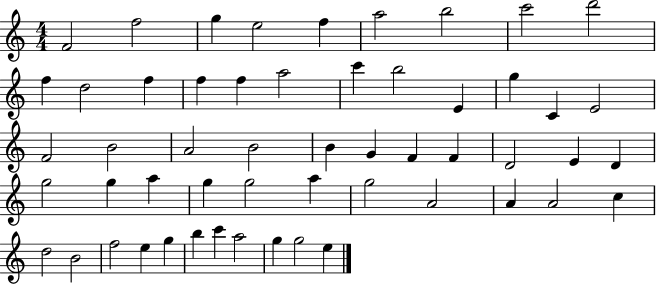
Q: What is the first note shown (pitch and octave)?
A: F4